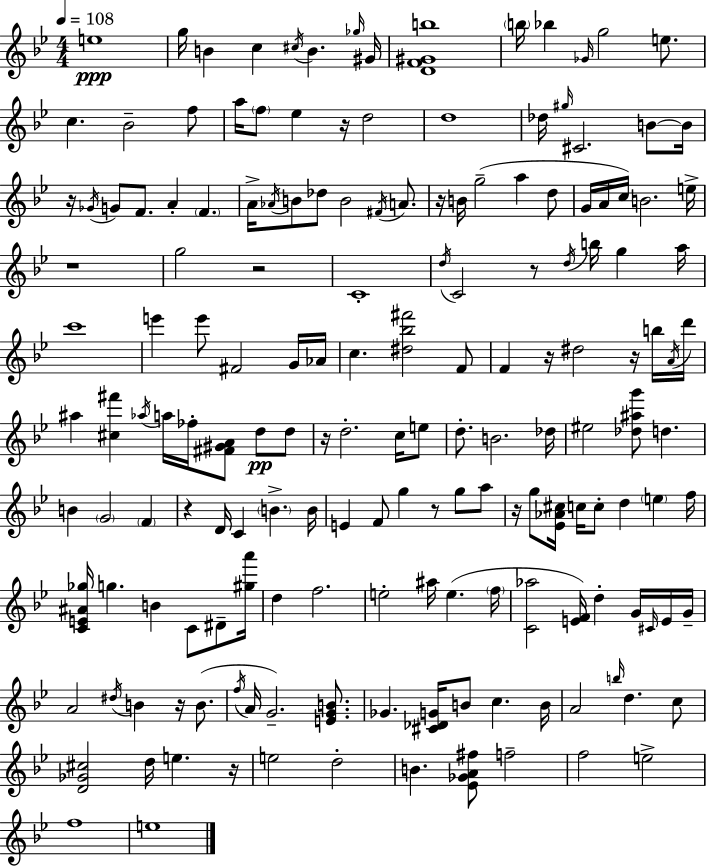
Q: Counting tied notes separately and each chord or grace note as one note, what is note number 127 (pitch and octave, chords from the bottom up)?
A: D#5